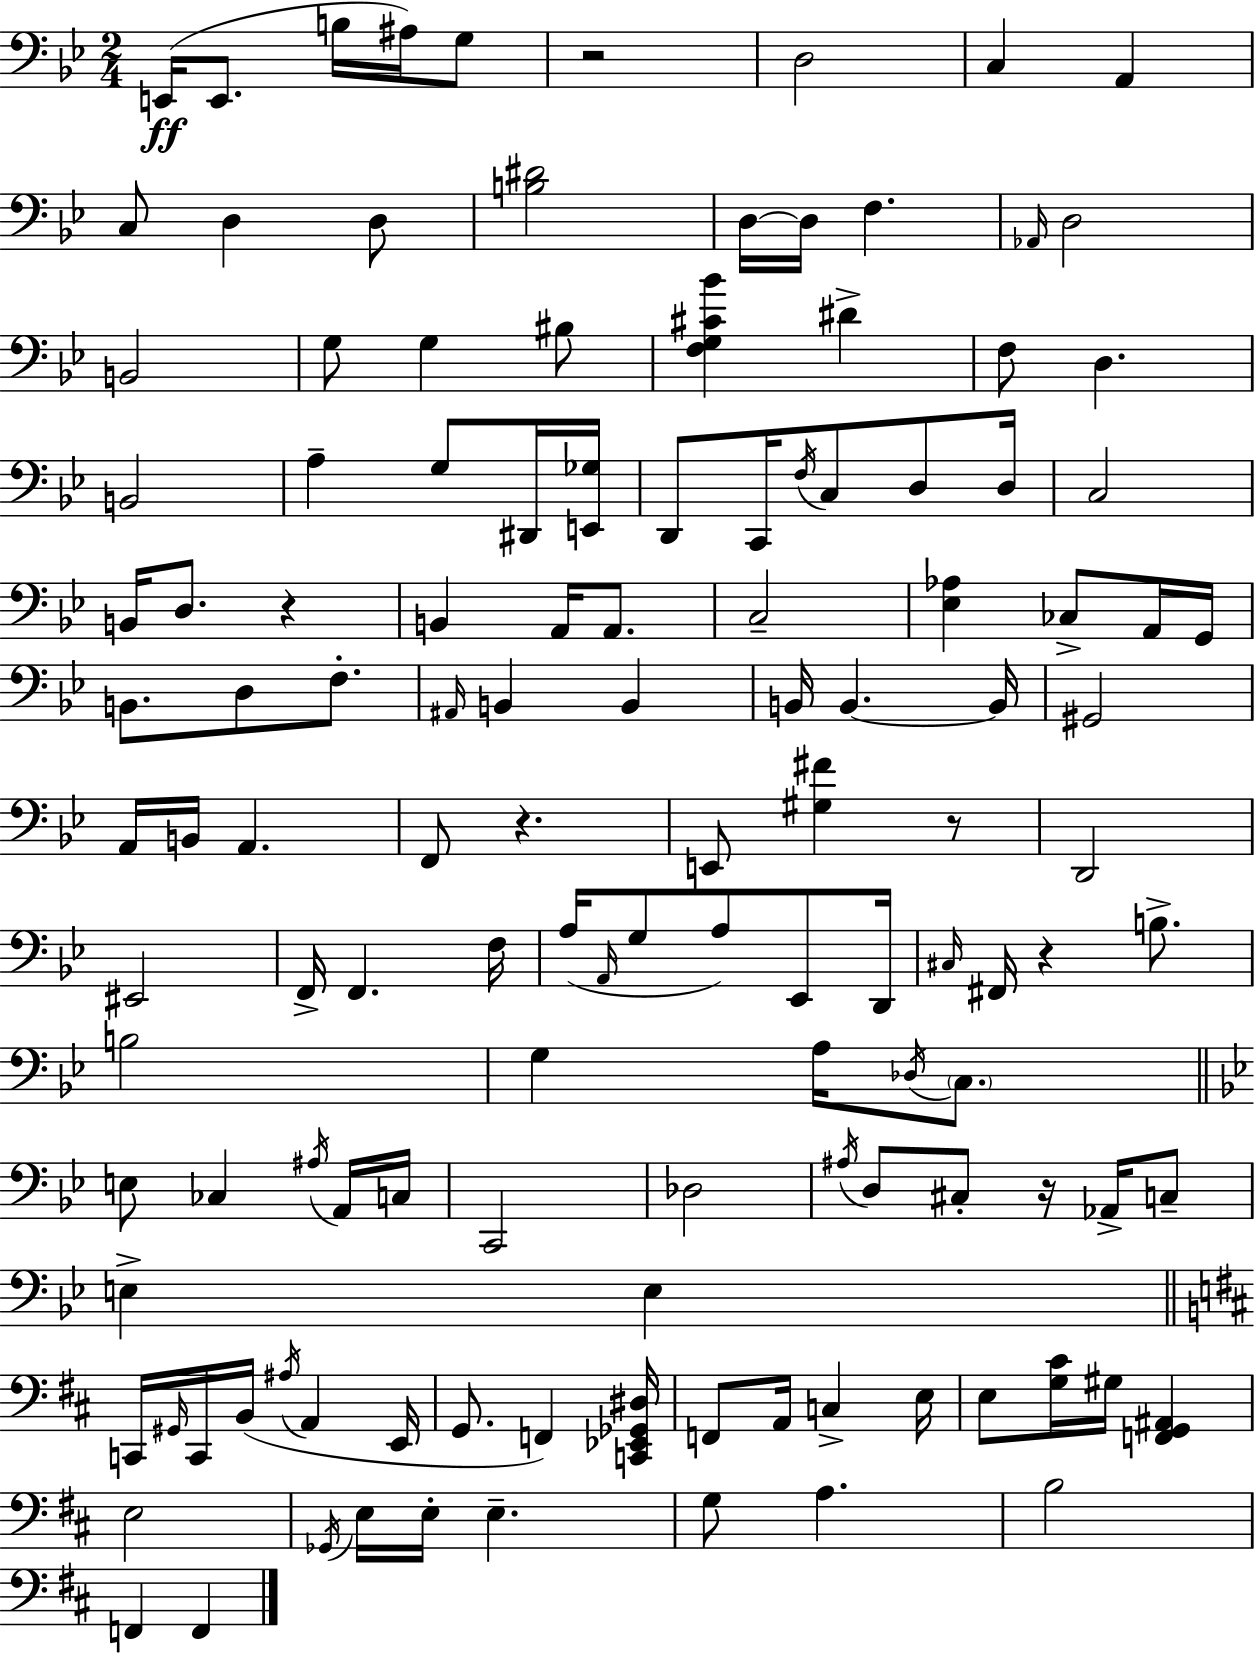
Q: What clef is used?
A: bass